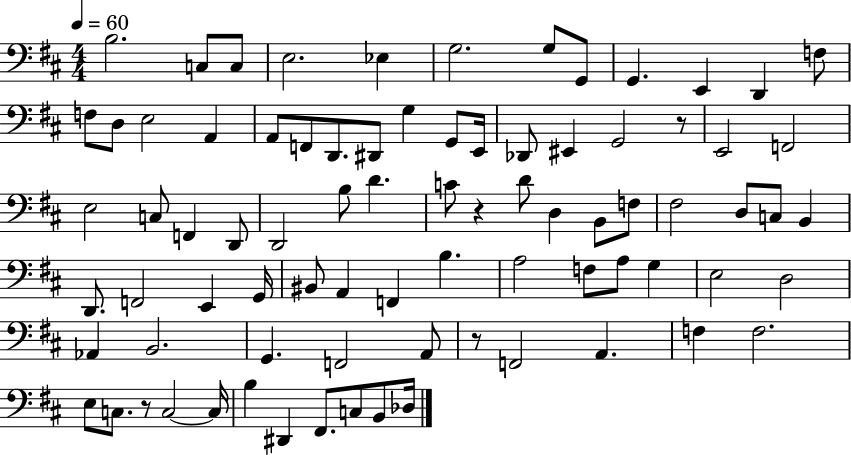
B3/h. C3/e C3/e E3/h. Eb3/q G3/h. G3/e G2/e G2/q. E2/q D2/q F3/e F3/e D3/e E3/h A2/q A2/e F2/e D2/e. D#2/e G3/q G2/e E2/s Db2/e E#2/q G2/h R/e E2/h F2/h E3/h C3/e F2/q D2/e D2/h B3/e D4/q. C4/e R/q D4/e D3/q B2/e F3/e F#3/h D3/e C3/e B2/q D2/e. F2/h E2/q G2/s B#2/e A2/q F2/q B3/q. A3/h F3/e A3/e G3/q E3/h D3/h Ab2/q B2/h. G2/q. F2/h A2/e R/e F2/h A2/q. F3/q F3/h. E3/e C3/e. R/e C3/h C3/s B3/q D#2/q F#2/e. C3/e B2/e Db3/s